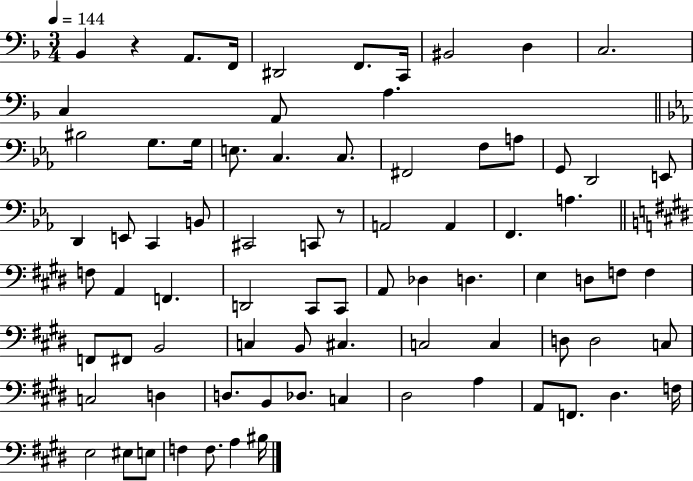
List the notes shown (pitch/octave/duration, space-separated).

Bb2/q R/q A2/e. F2/s D#2/h F2/e. C2/s B#2/h D3/q C3/h. C3/q A2/e A3/q. B#3/h G3/e. G3/s E3/e. C3/q. C3/e. F#2/h F3/e A3/e G2/e D2/h E2/e D2/q E2/e C2/q B2/e C#2/h C2/e R/e A2/h A2/q F2/q. A3/q. F3/e A2/q F2/q. D2/h C#2/e C#2/e A2/e Db3/q D3/q. E3/q D3/e F3/e F3/q F2/e F#2/e B2/h C3/q B2/e C#3/q. C3/h C3/q D3/e D3/h C3/e C3/h D3/q D3/e. B2/e Db3/e. C3/q D#3/h A3/q A2/e F2/e. D#3/q. F3/s E3/h E#3/e E3/e F3/q F3/e. A3/q B#3/s